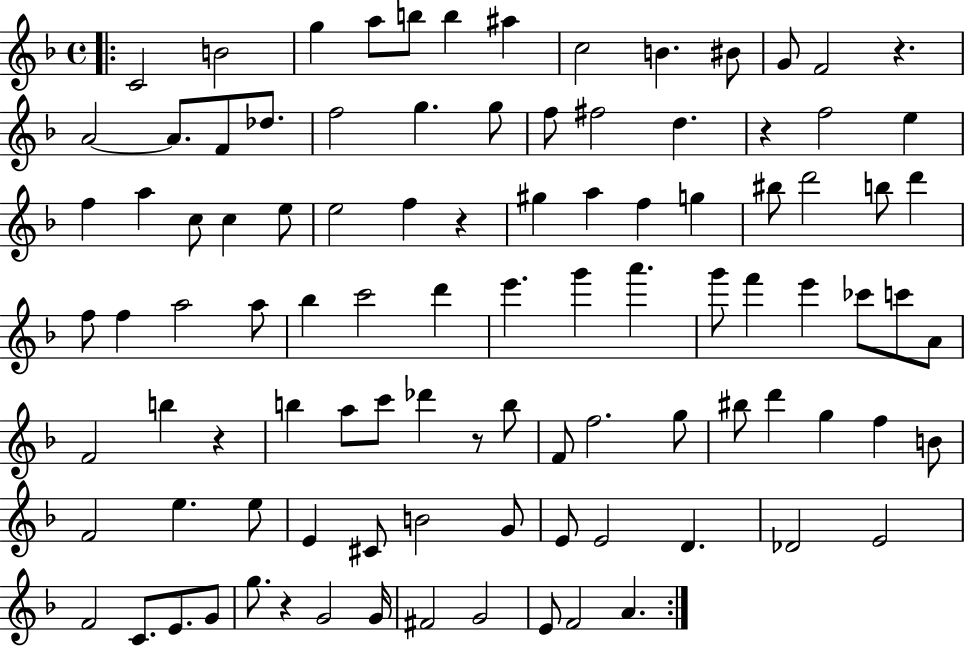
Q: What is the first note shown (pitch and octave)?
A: C4